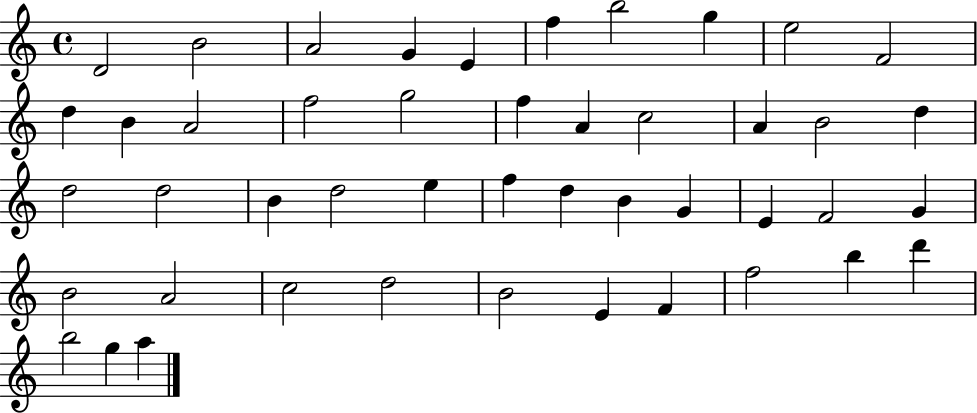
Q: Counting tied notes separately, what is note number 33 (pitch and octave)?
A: G4